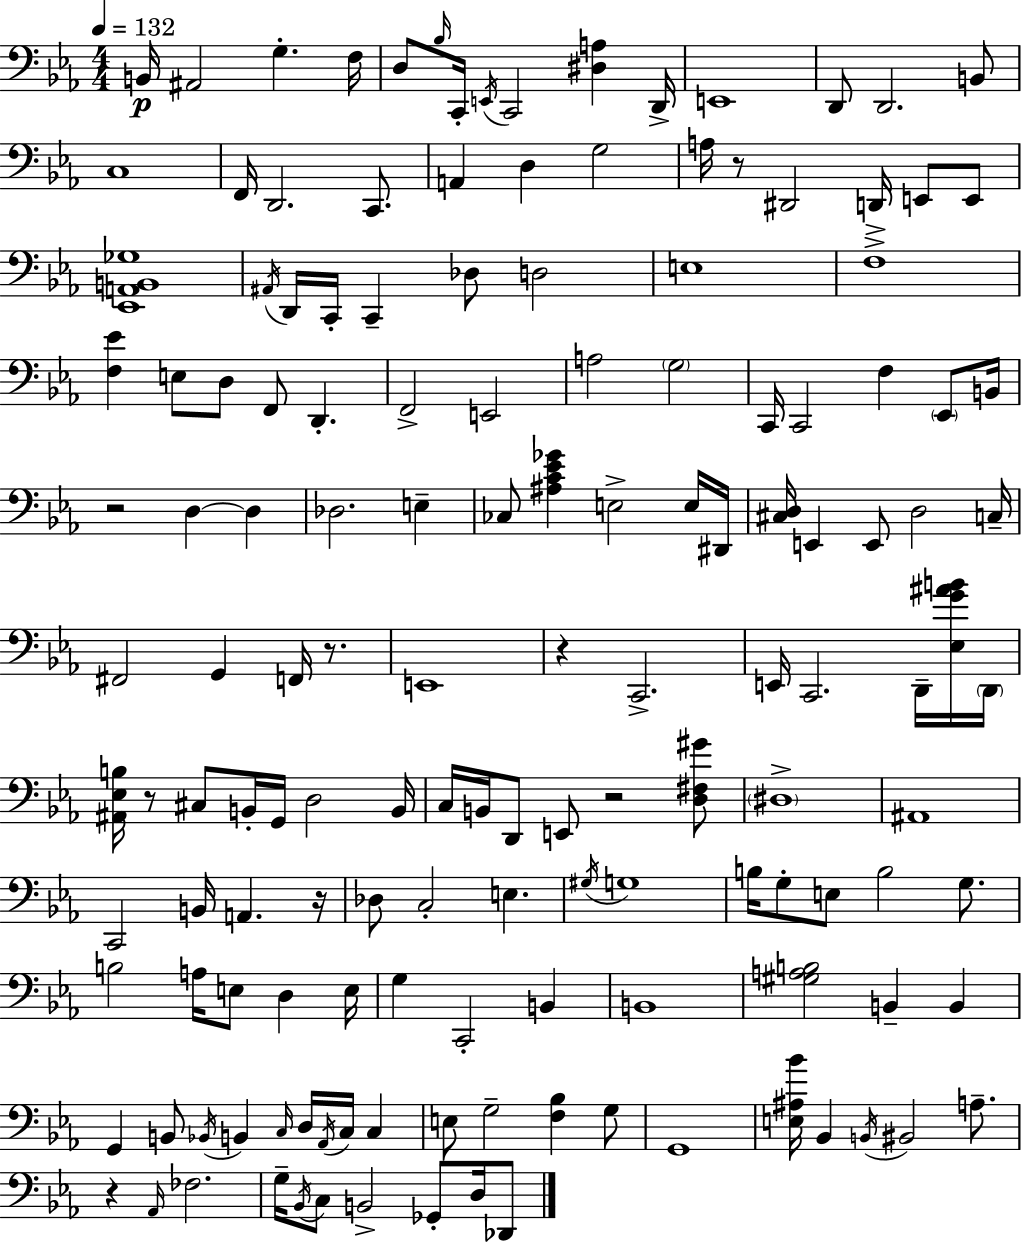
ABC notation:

X:1
T:
M:4/4
L:1/8
Q:1/4=132
K:Cm clef=bass
!p!=B,,/2 ^A,,4 .G,3 F,/2 | D, {B,/2} .C,,/2 {/=E,,/2} C,,4 [^D,=A,]2 !accent!=D,,/2 | =E,,8 | D,, D,,6 =B,, |
C,8 | F,,/2 D,,6 C,,3/2 | =A,,2 D,2 G,4 | =A,/2 z ^D,,4 !accent!=D,,/2 =E,, =E,, |
[E,,=A,,=B,,_G,]8 | {/^A,,/2} D,,/2 .C,,/2 !tenuto!C,,2 _D, =D,4 | =E,8 | !accent!F,8 |
[F,E]2 =E, D, F,, .D,,3 | !accent!F,,4 =E,,4 | =A,4 G,4 | C,,/2 C,,4 F,2 E,, =B,,/2 |
z4 D,2- D,2 | _D,6 !tenuto!=E,2 | _C, [^A,=CE_G]2 !accent!=E,4 =E,/2 ^D,,/2 | [^C,D,]/2 =E,,2 =E,, D,4 !tenuto!=C,/2 |
^F,,4 G,,2 =F,,/2 z3/2 | =E,,8 | z2 !accent!C,,6 | =E,,/2 C,,6 !tenuto!D,,/2 [_E,G^A=B]/2 D,,/2 |
[^A,,E,=B,]/2 z ^C, .=B,,/2 G,,/2 D,4 =B,,/2 | C,/2 =B,,/2 D,, =E,, z4 [D,^F,^G] | !accent!^D,8 | ^A,,8 |
C,,4 =B,,/2 =A,,3 z/2 | _D, .C,4 =E,3 | {/^G,/2} =G,8 | =B,/2 .G, =E, =B,4 G,3/2 |
=B,4 =A,/2 =E, D,2 =E,/2 | G,2 .C,,4 =B,,2 | =B,,8 | [^G,=A,=B,]4 !tenuto!=B,,2 =B,,2 |
G,,2 =B,, {/_B,,/2} =B,,2 {C,/2} D,/2 {/A,,/2} C,/2 C,2 | =E, !tenuto!G,4 [F,B,]2 G, | G,,8 | [=E,^A,B]/2 B,,2 {/=B,,/2} ^B,,4 !tenuto!=A,3/2 |
z2 {A,,/2} _F,6 | !tenuto!G,/2 {/B,,/2} C, !accent!=B,,4 ._G,, D,/2 _D,, |]